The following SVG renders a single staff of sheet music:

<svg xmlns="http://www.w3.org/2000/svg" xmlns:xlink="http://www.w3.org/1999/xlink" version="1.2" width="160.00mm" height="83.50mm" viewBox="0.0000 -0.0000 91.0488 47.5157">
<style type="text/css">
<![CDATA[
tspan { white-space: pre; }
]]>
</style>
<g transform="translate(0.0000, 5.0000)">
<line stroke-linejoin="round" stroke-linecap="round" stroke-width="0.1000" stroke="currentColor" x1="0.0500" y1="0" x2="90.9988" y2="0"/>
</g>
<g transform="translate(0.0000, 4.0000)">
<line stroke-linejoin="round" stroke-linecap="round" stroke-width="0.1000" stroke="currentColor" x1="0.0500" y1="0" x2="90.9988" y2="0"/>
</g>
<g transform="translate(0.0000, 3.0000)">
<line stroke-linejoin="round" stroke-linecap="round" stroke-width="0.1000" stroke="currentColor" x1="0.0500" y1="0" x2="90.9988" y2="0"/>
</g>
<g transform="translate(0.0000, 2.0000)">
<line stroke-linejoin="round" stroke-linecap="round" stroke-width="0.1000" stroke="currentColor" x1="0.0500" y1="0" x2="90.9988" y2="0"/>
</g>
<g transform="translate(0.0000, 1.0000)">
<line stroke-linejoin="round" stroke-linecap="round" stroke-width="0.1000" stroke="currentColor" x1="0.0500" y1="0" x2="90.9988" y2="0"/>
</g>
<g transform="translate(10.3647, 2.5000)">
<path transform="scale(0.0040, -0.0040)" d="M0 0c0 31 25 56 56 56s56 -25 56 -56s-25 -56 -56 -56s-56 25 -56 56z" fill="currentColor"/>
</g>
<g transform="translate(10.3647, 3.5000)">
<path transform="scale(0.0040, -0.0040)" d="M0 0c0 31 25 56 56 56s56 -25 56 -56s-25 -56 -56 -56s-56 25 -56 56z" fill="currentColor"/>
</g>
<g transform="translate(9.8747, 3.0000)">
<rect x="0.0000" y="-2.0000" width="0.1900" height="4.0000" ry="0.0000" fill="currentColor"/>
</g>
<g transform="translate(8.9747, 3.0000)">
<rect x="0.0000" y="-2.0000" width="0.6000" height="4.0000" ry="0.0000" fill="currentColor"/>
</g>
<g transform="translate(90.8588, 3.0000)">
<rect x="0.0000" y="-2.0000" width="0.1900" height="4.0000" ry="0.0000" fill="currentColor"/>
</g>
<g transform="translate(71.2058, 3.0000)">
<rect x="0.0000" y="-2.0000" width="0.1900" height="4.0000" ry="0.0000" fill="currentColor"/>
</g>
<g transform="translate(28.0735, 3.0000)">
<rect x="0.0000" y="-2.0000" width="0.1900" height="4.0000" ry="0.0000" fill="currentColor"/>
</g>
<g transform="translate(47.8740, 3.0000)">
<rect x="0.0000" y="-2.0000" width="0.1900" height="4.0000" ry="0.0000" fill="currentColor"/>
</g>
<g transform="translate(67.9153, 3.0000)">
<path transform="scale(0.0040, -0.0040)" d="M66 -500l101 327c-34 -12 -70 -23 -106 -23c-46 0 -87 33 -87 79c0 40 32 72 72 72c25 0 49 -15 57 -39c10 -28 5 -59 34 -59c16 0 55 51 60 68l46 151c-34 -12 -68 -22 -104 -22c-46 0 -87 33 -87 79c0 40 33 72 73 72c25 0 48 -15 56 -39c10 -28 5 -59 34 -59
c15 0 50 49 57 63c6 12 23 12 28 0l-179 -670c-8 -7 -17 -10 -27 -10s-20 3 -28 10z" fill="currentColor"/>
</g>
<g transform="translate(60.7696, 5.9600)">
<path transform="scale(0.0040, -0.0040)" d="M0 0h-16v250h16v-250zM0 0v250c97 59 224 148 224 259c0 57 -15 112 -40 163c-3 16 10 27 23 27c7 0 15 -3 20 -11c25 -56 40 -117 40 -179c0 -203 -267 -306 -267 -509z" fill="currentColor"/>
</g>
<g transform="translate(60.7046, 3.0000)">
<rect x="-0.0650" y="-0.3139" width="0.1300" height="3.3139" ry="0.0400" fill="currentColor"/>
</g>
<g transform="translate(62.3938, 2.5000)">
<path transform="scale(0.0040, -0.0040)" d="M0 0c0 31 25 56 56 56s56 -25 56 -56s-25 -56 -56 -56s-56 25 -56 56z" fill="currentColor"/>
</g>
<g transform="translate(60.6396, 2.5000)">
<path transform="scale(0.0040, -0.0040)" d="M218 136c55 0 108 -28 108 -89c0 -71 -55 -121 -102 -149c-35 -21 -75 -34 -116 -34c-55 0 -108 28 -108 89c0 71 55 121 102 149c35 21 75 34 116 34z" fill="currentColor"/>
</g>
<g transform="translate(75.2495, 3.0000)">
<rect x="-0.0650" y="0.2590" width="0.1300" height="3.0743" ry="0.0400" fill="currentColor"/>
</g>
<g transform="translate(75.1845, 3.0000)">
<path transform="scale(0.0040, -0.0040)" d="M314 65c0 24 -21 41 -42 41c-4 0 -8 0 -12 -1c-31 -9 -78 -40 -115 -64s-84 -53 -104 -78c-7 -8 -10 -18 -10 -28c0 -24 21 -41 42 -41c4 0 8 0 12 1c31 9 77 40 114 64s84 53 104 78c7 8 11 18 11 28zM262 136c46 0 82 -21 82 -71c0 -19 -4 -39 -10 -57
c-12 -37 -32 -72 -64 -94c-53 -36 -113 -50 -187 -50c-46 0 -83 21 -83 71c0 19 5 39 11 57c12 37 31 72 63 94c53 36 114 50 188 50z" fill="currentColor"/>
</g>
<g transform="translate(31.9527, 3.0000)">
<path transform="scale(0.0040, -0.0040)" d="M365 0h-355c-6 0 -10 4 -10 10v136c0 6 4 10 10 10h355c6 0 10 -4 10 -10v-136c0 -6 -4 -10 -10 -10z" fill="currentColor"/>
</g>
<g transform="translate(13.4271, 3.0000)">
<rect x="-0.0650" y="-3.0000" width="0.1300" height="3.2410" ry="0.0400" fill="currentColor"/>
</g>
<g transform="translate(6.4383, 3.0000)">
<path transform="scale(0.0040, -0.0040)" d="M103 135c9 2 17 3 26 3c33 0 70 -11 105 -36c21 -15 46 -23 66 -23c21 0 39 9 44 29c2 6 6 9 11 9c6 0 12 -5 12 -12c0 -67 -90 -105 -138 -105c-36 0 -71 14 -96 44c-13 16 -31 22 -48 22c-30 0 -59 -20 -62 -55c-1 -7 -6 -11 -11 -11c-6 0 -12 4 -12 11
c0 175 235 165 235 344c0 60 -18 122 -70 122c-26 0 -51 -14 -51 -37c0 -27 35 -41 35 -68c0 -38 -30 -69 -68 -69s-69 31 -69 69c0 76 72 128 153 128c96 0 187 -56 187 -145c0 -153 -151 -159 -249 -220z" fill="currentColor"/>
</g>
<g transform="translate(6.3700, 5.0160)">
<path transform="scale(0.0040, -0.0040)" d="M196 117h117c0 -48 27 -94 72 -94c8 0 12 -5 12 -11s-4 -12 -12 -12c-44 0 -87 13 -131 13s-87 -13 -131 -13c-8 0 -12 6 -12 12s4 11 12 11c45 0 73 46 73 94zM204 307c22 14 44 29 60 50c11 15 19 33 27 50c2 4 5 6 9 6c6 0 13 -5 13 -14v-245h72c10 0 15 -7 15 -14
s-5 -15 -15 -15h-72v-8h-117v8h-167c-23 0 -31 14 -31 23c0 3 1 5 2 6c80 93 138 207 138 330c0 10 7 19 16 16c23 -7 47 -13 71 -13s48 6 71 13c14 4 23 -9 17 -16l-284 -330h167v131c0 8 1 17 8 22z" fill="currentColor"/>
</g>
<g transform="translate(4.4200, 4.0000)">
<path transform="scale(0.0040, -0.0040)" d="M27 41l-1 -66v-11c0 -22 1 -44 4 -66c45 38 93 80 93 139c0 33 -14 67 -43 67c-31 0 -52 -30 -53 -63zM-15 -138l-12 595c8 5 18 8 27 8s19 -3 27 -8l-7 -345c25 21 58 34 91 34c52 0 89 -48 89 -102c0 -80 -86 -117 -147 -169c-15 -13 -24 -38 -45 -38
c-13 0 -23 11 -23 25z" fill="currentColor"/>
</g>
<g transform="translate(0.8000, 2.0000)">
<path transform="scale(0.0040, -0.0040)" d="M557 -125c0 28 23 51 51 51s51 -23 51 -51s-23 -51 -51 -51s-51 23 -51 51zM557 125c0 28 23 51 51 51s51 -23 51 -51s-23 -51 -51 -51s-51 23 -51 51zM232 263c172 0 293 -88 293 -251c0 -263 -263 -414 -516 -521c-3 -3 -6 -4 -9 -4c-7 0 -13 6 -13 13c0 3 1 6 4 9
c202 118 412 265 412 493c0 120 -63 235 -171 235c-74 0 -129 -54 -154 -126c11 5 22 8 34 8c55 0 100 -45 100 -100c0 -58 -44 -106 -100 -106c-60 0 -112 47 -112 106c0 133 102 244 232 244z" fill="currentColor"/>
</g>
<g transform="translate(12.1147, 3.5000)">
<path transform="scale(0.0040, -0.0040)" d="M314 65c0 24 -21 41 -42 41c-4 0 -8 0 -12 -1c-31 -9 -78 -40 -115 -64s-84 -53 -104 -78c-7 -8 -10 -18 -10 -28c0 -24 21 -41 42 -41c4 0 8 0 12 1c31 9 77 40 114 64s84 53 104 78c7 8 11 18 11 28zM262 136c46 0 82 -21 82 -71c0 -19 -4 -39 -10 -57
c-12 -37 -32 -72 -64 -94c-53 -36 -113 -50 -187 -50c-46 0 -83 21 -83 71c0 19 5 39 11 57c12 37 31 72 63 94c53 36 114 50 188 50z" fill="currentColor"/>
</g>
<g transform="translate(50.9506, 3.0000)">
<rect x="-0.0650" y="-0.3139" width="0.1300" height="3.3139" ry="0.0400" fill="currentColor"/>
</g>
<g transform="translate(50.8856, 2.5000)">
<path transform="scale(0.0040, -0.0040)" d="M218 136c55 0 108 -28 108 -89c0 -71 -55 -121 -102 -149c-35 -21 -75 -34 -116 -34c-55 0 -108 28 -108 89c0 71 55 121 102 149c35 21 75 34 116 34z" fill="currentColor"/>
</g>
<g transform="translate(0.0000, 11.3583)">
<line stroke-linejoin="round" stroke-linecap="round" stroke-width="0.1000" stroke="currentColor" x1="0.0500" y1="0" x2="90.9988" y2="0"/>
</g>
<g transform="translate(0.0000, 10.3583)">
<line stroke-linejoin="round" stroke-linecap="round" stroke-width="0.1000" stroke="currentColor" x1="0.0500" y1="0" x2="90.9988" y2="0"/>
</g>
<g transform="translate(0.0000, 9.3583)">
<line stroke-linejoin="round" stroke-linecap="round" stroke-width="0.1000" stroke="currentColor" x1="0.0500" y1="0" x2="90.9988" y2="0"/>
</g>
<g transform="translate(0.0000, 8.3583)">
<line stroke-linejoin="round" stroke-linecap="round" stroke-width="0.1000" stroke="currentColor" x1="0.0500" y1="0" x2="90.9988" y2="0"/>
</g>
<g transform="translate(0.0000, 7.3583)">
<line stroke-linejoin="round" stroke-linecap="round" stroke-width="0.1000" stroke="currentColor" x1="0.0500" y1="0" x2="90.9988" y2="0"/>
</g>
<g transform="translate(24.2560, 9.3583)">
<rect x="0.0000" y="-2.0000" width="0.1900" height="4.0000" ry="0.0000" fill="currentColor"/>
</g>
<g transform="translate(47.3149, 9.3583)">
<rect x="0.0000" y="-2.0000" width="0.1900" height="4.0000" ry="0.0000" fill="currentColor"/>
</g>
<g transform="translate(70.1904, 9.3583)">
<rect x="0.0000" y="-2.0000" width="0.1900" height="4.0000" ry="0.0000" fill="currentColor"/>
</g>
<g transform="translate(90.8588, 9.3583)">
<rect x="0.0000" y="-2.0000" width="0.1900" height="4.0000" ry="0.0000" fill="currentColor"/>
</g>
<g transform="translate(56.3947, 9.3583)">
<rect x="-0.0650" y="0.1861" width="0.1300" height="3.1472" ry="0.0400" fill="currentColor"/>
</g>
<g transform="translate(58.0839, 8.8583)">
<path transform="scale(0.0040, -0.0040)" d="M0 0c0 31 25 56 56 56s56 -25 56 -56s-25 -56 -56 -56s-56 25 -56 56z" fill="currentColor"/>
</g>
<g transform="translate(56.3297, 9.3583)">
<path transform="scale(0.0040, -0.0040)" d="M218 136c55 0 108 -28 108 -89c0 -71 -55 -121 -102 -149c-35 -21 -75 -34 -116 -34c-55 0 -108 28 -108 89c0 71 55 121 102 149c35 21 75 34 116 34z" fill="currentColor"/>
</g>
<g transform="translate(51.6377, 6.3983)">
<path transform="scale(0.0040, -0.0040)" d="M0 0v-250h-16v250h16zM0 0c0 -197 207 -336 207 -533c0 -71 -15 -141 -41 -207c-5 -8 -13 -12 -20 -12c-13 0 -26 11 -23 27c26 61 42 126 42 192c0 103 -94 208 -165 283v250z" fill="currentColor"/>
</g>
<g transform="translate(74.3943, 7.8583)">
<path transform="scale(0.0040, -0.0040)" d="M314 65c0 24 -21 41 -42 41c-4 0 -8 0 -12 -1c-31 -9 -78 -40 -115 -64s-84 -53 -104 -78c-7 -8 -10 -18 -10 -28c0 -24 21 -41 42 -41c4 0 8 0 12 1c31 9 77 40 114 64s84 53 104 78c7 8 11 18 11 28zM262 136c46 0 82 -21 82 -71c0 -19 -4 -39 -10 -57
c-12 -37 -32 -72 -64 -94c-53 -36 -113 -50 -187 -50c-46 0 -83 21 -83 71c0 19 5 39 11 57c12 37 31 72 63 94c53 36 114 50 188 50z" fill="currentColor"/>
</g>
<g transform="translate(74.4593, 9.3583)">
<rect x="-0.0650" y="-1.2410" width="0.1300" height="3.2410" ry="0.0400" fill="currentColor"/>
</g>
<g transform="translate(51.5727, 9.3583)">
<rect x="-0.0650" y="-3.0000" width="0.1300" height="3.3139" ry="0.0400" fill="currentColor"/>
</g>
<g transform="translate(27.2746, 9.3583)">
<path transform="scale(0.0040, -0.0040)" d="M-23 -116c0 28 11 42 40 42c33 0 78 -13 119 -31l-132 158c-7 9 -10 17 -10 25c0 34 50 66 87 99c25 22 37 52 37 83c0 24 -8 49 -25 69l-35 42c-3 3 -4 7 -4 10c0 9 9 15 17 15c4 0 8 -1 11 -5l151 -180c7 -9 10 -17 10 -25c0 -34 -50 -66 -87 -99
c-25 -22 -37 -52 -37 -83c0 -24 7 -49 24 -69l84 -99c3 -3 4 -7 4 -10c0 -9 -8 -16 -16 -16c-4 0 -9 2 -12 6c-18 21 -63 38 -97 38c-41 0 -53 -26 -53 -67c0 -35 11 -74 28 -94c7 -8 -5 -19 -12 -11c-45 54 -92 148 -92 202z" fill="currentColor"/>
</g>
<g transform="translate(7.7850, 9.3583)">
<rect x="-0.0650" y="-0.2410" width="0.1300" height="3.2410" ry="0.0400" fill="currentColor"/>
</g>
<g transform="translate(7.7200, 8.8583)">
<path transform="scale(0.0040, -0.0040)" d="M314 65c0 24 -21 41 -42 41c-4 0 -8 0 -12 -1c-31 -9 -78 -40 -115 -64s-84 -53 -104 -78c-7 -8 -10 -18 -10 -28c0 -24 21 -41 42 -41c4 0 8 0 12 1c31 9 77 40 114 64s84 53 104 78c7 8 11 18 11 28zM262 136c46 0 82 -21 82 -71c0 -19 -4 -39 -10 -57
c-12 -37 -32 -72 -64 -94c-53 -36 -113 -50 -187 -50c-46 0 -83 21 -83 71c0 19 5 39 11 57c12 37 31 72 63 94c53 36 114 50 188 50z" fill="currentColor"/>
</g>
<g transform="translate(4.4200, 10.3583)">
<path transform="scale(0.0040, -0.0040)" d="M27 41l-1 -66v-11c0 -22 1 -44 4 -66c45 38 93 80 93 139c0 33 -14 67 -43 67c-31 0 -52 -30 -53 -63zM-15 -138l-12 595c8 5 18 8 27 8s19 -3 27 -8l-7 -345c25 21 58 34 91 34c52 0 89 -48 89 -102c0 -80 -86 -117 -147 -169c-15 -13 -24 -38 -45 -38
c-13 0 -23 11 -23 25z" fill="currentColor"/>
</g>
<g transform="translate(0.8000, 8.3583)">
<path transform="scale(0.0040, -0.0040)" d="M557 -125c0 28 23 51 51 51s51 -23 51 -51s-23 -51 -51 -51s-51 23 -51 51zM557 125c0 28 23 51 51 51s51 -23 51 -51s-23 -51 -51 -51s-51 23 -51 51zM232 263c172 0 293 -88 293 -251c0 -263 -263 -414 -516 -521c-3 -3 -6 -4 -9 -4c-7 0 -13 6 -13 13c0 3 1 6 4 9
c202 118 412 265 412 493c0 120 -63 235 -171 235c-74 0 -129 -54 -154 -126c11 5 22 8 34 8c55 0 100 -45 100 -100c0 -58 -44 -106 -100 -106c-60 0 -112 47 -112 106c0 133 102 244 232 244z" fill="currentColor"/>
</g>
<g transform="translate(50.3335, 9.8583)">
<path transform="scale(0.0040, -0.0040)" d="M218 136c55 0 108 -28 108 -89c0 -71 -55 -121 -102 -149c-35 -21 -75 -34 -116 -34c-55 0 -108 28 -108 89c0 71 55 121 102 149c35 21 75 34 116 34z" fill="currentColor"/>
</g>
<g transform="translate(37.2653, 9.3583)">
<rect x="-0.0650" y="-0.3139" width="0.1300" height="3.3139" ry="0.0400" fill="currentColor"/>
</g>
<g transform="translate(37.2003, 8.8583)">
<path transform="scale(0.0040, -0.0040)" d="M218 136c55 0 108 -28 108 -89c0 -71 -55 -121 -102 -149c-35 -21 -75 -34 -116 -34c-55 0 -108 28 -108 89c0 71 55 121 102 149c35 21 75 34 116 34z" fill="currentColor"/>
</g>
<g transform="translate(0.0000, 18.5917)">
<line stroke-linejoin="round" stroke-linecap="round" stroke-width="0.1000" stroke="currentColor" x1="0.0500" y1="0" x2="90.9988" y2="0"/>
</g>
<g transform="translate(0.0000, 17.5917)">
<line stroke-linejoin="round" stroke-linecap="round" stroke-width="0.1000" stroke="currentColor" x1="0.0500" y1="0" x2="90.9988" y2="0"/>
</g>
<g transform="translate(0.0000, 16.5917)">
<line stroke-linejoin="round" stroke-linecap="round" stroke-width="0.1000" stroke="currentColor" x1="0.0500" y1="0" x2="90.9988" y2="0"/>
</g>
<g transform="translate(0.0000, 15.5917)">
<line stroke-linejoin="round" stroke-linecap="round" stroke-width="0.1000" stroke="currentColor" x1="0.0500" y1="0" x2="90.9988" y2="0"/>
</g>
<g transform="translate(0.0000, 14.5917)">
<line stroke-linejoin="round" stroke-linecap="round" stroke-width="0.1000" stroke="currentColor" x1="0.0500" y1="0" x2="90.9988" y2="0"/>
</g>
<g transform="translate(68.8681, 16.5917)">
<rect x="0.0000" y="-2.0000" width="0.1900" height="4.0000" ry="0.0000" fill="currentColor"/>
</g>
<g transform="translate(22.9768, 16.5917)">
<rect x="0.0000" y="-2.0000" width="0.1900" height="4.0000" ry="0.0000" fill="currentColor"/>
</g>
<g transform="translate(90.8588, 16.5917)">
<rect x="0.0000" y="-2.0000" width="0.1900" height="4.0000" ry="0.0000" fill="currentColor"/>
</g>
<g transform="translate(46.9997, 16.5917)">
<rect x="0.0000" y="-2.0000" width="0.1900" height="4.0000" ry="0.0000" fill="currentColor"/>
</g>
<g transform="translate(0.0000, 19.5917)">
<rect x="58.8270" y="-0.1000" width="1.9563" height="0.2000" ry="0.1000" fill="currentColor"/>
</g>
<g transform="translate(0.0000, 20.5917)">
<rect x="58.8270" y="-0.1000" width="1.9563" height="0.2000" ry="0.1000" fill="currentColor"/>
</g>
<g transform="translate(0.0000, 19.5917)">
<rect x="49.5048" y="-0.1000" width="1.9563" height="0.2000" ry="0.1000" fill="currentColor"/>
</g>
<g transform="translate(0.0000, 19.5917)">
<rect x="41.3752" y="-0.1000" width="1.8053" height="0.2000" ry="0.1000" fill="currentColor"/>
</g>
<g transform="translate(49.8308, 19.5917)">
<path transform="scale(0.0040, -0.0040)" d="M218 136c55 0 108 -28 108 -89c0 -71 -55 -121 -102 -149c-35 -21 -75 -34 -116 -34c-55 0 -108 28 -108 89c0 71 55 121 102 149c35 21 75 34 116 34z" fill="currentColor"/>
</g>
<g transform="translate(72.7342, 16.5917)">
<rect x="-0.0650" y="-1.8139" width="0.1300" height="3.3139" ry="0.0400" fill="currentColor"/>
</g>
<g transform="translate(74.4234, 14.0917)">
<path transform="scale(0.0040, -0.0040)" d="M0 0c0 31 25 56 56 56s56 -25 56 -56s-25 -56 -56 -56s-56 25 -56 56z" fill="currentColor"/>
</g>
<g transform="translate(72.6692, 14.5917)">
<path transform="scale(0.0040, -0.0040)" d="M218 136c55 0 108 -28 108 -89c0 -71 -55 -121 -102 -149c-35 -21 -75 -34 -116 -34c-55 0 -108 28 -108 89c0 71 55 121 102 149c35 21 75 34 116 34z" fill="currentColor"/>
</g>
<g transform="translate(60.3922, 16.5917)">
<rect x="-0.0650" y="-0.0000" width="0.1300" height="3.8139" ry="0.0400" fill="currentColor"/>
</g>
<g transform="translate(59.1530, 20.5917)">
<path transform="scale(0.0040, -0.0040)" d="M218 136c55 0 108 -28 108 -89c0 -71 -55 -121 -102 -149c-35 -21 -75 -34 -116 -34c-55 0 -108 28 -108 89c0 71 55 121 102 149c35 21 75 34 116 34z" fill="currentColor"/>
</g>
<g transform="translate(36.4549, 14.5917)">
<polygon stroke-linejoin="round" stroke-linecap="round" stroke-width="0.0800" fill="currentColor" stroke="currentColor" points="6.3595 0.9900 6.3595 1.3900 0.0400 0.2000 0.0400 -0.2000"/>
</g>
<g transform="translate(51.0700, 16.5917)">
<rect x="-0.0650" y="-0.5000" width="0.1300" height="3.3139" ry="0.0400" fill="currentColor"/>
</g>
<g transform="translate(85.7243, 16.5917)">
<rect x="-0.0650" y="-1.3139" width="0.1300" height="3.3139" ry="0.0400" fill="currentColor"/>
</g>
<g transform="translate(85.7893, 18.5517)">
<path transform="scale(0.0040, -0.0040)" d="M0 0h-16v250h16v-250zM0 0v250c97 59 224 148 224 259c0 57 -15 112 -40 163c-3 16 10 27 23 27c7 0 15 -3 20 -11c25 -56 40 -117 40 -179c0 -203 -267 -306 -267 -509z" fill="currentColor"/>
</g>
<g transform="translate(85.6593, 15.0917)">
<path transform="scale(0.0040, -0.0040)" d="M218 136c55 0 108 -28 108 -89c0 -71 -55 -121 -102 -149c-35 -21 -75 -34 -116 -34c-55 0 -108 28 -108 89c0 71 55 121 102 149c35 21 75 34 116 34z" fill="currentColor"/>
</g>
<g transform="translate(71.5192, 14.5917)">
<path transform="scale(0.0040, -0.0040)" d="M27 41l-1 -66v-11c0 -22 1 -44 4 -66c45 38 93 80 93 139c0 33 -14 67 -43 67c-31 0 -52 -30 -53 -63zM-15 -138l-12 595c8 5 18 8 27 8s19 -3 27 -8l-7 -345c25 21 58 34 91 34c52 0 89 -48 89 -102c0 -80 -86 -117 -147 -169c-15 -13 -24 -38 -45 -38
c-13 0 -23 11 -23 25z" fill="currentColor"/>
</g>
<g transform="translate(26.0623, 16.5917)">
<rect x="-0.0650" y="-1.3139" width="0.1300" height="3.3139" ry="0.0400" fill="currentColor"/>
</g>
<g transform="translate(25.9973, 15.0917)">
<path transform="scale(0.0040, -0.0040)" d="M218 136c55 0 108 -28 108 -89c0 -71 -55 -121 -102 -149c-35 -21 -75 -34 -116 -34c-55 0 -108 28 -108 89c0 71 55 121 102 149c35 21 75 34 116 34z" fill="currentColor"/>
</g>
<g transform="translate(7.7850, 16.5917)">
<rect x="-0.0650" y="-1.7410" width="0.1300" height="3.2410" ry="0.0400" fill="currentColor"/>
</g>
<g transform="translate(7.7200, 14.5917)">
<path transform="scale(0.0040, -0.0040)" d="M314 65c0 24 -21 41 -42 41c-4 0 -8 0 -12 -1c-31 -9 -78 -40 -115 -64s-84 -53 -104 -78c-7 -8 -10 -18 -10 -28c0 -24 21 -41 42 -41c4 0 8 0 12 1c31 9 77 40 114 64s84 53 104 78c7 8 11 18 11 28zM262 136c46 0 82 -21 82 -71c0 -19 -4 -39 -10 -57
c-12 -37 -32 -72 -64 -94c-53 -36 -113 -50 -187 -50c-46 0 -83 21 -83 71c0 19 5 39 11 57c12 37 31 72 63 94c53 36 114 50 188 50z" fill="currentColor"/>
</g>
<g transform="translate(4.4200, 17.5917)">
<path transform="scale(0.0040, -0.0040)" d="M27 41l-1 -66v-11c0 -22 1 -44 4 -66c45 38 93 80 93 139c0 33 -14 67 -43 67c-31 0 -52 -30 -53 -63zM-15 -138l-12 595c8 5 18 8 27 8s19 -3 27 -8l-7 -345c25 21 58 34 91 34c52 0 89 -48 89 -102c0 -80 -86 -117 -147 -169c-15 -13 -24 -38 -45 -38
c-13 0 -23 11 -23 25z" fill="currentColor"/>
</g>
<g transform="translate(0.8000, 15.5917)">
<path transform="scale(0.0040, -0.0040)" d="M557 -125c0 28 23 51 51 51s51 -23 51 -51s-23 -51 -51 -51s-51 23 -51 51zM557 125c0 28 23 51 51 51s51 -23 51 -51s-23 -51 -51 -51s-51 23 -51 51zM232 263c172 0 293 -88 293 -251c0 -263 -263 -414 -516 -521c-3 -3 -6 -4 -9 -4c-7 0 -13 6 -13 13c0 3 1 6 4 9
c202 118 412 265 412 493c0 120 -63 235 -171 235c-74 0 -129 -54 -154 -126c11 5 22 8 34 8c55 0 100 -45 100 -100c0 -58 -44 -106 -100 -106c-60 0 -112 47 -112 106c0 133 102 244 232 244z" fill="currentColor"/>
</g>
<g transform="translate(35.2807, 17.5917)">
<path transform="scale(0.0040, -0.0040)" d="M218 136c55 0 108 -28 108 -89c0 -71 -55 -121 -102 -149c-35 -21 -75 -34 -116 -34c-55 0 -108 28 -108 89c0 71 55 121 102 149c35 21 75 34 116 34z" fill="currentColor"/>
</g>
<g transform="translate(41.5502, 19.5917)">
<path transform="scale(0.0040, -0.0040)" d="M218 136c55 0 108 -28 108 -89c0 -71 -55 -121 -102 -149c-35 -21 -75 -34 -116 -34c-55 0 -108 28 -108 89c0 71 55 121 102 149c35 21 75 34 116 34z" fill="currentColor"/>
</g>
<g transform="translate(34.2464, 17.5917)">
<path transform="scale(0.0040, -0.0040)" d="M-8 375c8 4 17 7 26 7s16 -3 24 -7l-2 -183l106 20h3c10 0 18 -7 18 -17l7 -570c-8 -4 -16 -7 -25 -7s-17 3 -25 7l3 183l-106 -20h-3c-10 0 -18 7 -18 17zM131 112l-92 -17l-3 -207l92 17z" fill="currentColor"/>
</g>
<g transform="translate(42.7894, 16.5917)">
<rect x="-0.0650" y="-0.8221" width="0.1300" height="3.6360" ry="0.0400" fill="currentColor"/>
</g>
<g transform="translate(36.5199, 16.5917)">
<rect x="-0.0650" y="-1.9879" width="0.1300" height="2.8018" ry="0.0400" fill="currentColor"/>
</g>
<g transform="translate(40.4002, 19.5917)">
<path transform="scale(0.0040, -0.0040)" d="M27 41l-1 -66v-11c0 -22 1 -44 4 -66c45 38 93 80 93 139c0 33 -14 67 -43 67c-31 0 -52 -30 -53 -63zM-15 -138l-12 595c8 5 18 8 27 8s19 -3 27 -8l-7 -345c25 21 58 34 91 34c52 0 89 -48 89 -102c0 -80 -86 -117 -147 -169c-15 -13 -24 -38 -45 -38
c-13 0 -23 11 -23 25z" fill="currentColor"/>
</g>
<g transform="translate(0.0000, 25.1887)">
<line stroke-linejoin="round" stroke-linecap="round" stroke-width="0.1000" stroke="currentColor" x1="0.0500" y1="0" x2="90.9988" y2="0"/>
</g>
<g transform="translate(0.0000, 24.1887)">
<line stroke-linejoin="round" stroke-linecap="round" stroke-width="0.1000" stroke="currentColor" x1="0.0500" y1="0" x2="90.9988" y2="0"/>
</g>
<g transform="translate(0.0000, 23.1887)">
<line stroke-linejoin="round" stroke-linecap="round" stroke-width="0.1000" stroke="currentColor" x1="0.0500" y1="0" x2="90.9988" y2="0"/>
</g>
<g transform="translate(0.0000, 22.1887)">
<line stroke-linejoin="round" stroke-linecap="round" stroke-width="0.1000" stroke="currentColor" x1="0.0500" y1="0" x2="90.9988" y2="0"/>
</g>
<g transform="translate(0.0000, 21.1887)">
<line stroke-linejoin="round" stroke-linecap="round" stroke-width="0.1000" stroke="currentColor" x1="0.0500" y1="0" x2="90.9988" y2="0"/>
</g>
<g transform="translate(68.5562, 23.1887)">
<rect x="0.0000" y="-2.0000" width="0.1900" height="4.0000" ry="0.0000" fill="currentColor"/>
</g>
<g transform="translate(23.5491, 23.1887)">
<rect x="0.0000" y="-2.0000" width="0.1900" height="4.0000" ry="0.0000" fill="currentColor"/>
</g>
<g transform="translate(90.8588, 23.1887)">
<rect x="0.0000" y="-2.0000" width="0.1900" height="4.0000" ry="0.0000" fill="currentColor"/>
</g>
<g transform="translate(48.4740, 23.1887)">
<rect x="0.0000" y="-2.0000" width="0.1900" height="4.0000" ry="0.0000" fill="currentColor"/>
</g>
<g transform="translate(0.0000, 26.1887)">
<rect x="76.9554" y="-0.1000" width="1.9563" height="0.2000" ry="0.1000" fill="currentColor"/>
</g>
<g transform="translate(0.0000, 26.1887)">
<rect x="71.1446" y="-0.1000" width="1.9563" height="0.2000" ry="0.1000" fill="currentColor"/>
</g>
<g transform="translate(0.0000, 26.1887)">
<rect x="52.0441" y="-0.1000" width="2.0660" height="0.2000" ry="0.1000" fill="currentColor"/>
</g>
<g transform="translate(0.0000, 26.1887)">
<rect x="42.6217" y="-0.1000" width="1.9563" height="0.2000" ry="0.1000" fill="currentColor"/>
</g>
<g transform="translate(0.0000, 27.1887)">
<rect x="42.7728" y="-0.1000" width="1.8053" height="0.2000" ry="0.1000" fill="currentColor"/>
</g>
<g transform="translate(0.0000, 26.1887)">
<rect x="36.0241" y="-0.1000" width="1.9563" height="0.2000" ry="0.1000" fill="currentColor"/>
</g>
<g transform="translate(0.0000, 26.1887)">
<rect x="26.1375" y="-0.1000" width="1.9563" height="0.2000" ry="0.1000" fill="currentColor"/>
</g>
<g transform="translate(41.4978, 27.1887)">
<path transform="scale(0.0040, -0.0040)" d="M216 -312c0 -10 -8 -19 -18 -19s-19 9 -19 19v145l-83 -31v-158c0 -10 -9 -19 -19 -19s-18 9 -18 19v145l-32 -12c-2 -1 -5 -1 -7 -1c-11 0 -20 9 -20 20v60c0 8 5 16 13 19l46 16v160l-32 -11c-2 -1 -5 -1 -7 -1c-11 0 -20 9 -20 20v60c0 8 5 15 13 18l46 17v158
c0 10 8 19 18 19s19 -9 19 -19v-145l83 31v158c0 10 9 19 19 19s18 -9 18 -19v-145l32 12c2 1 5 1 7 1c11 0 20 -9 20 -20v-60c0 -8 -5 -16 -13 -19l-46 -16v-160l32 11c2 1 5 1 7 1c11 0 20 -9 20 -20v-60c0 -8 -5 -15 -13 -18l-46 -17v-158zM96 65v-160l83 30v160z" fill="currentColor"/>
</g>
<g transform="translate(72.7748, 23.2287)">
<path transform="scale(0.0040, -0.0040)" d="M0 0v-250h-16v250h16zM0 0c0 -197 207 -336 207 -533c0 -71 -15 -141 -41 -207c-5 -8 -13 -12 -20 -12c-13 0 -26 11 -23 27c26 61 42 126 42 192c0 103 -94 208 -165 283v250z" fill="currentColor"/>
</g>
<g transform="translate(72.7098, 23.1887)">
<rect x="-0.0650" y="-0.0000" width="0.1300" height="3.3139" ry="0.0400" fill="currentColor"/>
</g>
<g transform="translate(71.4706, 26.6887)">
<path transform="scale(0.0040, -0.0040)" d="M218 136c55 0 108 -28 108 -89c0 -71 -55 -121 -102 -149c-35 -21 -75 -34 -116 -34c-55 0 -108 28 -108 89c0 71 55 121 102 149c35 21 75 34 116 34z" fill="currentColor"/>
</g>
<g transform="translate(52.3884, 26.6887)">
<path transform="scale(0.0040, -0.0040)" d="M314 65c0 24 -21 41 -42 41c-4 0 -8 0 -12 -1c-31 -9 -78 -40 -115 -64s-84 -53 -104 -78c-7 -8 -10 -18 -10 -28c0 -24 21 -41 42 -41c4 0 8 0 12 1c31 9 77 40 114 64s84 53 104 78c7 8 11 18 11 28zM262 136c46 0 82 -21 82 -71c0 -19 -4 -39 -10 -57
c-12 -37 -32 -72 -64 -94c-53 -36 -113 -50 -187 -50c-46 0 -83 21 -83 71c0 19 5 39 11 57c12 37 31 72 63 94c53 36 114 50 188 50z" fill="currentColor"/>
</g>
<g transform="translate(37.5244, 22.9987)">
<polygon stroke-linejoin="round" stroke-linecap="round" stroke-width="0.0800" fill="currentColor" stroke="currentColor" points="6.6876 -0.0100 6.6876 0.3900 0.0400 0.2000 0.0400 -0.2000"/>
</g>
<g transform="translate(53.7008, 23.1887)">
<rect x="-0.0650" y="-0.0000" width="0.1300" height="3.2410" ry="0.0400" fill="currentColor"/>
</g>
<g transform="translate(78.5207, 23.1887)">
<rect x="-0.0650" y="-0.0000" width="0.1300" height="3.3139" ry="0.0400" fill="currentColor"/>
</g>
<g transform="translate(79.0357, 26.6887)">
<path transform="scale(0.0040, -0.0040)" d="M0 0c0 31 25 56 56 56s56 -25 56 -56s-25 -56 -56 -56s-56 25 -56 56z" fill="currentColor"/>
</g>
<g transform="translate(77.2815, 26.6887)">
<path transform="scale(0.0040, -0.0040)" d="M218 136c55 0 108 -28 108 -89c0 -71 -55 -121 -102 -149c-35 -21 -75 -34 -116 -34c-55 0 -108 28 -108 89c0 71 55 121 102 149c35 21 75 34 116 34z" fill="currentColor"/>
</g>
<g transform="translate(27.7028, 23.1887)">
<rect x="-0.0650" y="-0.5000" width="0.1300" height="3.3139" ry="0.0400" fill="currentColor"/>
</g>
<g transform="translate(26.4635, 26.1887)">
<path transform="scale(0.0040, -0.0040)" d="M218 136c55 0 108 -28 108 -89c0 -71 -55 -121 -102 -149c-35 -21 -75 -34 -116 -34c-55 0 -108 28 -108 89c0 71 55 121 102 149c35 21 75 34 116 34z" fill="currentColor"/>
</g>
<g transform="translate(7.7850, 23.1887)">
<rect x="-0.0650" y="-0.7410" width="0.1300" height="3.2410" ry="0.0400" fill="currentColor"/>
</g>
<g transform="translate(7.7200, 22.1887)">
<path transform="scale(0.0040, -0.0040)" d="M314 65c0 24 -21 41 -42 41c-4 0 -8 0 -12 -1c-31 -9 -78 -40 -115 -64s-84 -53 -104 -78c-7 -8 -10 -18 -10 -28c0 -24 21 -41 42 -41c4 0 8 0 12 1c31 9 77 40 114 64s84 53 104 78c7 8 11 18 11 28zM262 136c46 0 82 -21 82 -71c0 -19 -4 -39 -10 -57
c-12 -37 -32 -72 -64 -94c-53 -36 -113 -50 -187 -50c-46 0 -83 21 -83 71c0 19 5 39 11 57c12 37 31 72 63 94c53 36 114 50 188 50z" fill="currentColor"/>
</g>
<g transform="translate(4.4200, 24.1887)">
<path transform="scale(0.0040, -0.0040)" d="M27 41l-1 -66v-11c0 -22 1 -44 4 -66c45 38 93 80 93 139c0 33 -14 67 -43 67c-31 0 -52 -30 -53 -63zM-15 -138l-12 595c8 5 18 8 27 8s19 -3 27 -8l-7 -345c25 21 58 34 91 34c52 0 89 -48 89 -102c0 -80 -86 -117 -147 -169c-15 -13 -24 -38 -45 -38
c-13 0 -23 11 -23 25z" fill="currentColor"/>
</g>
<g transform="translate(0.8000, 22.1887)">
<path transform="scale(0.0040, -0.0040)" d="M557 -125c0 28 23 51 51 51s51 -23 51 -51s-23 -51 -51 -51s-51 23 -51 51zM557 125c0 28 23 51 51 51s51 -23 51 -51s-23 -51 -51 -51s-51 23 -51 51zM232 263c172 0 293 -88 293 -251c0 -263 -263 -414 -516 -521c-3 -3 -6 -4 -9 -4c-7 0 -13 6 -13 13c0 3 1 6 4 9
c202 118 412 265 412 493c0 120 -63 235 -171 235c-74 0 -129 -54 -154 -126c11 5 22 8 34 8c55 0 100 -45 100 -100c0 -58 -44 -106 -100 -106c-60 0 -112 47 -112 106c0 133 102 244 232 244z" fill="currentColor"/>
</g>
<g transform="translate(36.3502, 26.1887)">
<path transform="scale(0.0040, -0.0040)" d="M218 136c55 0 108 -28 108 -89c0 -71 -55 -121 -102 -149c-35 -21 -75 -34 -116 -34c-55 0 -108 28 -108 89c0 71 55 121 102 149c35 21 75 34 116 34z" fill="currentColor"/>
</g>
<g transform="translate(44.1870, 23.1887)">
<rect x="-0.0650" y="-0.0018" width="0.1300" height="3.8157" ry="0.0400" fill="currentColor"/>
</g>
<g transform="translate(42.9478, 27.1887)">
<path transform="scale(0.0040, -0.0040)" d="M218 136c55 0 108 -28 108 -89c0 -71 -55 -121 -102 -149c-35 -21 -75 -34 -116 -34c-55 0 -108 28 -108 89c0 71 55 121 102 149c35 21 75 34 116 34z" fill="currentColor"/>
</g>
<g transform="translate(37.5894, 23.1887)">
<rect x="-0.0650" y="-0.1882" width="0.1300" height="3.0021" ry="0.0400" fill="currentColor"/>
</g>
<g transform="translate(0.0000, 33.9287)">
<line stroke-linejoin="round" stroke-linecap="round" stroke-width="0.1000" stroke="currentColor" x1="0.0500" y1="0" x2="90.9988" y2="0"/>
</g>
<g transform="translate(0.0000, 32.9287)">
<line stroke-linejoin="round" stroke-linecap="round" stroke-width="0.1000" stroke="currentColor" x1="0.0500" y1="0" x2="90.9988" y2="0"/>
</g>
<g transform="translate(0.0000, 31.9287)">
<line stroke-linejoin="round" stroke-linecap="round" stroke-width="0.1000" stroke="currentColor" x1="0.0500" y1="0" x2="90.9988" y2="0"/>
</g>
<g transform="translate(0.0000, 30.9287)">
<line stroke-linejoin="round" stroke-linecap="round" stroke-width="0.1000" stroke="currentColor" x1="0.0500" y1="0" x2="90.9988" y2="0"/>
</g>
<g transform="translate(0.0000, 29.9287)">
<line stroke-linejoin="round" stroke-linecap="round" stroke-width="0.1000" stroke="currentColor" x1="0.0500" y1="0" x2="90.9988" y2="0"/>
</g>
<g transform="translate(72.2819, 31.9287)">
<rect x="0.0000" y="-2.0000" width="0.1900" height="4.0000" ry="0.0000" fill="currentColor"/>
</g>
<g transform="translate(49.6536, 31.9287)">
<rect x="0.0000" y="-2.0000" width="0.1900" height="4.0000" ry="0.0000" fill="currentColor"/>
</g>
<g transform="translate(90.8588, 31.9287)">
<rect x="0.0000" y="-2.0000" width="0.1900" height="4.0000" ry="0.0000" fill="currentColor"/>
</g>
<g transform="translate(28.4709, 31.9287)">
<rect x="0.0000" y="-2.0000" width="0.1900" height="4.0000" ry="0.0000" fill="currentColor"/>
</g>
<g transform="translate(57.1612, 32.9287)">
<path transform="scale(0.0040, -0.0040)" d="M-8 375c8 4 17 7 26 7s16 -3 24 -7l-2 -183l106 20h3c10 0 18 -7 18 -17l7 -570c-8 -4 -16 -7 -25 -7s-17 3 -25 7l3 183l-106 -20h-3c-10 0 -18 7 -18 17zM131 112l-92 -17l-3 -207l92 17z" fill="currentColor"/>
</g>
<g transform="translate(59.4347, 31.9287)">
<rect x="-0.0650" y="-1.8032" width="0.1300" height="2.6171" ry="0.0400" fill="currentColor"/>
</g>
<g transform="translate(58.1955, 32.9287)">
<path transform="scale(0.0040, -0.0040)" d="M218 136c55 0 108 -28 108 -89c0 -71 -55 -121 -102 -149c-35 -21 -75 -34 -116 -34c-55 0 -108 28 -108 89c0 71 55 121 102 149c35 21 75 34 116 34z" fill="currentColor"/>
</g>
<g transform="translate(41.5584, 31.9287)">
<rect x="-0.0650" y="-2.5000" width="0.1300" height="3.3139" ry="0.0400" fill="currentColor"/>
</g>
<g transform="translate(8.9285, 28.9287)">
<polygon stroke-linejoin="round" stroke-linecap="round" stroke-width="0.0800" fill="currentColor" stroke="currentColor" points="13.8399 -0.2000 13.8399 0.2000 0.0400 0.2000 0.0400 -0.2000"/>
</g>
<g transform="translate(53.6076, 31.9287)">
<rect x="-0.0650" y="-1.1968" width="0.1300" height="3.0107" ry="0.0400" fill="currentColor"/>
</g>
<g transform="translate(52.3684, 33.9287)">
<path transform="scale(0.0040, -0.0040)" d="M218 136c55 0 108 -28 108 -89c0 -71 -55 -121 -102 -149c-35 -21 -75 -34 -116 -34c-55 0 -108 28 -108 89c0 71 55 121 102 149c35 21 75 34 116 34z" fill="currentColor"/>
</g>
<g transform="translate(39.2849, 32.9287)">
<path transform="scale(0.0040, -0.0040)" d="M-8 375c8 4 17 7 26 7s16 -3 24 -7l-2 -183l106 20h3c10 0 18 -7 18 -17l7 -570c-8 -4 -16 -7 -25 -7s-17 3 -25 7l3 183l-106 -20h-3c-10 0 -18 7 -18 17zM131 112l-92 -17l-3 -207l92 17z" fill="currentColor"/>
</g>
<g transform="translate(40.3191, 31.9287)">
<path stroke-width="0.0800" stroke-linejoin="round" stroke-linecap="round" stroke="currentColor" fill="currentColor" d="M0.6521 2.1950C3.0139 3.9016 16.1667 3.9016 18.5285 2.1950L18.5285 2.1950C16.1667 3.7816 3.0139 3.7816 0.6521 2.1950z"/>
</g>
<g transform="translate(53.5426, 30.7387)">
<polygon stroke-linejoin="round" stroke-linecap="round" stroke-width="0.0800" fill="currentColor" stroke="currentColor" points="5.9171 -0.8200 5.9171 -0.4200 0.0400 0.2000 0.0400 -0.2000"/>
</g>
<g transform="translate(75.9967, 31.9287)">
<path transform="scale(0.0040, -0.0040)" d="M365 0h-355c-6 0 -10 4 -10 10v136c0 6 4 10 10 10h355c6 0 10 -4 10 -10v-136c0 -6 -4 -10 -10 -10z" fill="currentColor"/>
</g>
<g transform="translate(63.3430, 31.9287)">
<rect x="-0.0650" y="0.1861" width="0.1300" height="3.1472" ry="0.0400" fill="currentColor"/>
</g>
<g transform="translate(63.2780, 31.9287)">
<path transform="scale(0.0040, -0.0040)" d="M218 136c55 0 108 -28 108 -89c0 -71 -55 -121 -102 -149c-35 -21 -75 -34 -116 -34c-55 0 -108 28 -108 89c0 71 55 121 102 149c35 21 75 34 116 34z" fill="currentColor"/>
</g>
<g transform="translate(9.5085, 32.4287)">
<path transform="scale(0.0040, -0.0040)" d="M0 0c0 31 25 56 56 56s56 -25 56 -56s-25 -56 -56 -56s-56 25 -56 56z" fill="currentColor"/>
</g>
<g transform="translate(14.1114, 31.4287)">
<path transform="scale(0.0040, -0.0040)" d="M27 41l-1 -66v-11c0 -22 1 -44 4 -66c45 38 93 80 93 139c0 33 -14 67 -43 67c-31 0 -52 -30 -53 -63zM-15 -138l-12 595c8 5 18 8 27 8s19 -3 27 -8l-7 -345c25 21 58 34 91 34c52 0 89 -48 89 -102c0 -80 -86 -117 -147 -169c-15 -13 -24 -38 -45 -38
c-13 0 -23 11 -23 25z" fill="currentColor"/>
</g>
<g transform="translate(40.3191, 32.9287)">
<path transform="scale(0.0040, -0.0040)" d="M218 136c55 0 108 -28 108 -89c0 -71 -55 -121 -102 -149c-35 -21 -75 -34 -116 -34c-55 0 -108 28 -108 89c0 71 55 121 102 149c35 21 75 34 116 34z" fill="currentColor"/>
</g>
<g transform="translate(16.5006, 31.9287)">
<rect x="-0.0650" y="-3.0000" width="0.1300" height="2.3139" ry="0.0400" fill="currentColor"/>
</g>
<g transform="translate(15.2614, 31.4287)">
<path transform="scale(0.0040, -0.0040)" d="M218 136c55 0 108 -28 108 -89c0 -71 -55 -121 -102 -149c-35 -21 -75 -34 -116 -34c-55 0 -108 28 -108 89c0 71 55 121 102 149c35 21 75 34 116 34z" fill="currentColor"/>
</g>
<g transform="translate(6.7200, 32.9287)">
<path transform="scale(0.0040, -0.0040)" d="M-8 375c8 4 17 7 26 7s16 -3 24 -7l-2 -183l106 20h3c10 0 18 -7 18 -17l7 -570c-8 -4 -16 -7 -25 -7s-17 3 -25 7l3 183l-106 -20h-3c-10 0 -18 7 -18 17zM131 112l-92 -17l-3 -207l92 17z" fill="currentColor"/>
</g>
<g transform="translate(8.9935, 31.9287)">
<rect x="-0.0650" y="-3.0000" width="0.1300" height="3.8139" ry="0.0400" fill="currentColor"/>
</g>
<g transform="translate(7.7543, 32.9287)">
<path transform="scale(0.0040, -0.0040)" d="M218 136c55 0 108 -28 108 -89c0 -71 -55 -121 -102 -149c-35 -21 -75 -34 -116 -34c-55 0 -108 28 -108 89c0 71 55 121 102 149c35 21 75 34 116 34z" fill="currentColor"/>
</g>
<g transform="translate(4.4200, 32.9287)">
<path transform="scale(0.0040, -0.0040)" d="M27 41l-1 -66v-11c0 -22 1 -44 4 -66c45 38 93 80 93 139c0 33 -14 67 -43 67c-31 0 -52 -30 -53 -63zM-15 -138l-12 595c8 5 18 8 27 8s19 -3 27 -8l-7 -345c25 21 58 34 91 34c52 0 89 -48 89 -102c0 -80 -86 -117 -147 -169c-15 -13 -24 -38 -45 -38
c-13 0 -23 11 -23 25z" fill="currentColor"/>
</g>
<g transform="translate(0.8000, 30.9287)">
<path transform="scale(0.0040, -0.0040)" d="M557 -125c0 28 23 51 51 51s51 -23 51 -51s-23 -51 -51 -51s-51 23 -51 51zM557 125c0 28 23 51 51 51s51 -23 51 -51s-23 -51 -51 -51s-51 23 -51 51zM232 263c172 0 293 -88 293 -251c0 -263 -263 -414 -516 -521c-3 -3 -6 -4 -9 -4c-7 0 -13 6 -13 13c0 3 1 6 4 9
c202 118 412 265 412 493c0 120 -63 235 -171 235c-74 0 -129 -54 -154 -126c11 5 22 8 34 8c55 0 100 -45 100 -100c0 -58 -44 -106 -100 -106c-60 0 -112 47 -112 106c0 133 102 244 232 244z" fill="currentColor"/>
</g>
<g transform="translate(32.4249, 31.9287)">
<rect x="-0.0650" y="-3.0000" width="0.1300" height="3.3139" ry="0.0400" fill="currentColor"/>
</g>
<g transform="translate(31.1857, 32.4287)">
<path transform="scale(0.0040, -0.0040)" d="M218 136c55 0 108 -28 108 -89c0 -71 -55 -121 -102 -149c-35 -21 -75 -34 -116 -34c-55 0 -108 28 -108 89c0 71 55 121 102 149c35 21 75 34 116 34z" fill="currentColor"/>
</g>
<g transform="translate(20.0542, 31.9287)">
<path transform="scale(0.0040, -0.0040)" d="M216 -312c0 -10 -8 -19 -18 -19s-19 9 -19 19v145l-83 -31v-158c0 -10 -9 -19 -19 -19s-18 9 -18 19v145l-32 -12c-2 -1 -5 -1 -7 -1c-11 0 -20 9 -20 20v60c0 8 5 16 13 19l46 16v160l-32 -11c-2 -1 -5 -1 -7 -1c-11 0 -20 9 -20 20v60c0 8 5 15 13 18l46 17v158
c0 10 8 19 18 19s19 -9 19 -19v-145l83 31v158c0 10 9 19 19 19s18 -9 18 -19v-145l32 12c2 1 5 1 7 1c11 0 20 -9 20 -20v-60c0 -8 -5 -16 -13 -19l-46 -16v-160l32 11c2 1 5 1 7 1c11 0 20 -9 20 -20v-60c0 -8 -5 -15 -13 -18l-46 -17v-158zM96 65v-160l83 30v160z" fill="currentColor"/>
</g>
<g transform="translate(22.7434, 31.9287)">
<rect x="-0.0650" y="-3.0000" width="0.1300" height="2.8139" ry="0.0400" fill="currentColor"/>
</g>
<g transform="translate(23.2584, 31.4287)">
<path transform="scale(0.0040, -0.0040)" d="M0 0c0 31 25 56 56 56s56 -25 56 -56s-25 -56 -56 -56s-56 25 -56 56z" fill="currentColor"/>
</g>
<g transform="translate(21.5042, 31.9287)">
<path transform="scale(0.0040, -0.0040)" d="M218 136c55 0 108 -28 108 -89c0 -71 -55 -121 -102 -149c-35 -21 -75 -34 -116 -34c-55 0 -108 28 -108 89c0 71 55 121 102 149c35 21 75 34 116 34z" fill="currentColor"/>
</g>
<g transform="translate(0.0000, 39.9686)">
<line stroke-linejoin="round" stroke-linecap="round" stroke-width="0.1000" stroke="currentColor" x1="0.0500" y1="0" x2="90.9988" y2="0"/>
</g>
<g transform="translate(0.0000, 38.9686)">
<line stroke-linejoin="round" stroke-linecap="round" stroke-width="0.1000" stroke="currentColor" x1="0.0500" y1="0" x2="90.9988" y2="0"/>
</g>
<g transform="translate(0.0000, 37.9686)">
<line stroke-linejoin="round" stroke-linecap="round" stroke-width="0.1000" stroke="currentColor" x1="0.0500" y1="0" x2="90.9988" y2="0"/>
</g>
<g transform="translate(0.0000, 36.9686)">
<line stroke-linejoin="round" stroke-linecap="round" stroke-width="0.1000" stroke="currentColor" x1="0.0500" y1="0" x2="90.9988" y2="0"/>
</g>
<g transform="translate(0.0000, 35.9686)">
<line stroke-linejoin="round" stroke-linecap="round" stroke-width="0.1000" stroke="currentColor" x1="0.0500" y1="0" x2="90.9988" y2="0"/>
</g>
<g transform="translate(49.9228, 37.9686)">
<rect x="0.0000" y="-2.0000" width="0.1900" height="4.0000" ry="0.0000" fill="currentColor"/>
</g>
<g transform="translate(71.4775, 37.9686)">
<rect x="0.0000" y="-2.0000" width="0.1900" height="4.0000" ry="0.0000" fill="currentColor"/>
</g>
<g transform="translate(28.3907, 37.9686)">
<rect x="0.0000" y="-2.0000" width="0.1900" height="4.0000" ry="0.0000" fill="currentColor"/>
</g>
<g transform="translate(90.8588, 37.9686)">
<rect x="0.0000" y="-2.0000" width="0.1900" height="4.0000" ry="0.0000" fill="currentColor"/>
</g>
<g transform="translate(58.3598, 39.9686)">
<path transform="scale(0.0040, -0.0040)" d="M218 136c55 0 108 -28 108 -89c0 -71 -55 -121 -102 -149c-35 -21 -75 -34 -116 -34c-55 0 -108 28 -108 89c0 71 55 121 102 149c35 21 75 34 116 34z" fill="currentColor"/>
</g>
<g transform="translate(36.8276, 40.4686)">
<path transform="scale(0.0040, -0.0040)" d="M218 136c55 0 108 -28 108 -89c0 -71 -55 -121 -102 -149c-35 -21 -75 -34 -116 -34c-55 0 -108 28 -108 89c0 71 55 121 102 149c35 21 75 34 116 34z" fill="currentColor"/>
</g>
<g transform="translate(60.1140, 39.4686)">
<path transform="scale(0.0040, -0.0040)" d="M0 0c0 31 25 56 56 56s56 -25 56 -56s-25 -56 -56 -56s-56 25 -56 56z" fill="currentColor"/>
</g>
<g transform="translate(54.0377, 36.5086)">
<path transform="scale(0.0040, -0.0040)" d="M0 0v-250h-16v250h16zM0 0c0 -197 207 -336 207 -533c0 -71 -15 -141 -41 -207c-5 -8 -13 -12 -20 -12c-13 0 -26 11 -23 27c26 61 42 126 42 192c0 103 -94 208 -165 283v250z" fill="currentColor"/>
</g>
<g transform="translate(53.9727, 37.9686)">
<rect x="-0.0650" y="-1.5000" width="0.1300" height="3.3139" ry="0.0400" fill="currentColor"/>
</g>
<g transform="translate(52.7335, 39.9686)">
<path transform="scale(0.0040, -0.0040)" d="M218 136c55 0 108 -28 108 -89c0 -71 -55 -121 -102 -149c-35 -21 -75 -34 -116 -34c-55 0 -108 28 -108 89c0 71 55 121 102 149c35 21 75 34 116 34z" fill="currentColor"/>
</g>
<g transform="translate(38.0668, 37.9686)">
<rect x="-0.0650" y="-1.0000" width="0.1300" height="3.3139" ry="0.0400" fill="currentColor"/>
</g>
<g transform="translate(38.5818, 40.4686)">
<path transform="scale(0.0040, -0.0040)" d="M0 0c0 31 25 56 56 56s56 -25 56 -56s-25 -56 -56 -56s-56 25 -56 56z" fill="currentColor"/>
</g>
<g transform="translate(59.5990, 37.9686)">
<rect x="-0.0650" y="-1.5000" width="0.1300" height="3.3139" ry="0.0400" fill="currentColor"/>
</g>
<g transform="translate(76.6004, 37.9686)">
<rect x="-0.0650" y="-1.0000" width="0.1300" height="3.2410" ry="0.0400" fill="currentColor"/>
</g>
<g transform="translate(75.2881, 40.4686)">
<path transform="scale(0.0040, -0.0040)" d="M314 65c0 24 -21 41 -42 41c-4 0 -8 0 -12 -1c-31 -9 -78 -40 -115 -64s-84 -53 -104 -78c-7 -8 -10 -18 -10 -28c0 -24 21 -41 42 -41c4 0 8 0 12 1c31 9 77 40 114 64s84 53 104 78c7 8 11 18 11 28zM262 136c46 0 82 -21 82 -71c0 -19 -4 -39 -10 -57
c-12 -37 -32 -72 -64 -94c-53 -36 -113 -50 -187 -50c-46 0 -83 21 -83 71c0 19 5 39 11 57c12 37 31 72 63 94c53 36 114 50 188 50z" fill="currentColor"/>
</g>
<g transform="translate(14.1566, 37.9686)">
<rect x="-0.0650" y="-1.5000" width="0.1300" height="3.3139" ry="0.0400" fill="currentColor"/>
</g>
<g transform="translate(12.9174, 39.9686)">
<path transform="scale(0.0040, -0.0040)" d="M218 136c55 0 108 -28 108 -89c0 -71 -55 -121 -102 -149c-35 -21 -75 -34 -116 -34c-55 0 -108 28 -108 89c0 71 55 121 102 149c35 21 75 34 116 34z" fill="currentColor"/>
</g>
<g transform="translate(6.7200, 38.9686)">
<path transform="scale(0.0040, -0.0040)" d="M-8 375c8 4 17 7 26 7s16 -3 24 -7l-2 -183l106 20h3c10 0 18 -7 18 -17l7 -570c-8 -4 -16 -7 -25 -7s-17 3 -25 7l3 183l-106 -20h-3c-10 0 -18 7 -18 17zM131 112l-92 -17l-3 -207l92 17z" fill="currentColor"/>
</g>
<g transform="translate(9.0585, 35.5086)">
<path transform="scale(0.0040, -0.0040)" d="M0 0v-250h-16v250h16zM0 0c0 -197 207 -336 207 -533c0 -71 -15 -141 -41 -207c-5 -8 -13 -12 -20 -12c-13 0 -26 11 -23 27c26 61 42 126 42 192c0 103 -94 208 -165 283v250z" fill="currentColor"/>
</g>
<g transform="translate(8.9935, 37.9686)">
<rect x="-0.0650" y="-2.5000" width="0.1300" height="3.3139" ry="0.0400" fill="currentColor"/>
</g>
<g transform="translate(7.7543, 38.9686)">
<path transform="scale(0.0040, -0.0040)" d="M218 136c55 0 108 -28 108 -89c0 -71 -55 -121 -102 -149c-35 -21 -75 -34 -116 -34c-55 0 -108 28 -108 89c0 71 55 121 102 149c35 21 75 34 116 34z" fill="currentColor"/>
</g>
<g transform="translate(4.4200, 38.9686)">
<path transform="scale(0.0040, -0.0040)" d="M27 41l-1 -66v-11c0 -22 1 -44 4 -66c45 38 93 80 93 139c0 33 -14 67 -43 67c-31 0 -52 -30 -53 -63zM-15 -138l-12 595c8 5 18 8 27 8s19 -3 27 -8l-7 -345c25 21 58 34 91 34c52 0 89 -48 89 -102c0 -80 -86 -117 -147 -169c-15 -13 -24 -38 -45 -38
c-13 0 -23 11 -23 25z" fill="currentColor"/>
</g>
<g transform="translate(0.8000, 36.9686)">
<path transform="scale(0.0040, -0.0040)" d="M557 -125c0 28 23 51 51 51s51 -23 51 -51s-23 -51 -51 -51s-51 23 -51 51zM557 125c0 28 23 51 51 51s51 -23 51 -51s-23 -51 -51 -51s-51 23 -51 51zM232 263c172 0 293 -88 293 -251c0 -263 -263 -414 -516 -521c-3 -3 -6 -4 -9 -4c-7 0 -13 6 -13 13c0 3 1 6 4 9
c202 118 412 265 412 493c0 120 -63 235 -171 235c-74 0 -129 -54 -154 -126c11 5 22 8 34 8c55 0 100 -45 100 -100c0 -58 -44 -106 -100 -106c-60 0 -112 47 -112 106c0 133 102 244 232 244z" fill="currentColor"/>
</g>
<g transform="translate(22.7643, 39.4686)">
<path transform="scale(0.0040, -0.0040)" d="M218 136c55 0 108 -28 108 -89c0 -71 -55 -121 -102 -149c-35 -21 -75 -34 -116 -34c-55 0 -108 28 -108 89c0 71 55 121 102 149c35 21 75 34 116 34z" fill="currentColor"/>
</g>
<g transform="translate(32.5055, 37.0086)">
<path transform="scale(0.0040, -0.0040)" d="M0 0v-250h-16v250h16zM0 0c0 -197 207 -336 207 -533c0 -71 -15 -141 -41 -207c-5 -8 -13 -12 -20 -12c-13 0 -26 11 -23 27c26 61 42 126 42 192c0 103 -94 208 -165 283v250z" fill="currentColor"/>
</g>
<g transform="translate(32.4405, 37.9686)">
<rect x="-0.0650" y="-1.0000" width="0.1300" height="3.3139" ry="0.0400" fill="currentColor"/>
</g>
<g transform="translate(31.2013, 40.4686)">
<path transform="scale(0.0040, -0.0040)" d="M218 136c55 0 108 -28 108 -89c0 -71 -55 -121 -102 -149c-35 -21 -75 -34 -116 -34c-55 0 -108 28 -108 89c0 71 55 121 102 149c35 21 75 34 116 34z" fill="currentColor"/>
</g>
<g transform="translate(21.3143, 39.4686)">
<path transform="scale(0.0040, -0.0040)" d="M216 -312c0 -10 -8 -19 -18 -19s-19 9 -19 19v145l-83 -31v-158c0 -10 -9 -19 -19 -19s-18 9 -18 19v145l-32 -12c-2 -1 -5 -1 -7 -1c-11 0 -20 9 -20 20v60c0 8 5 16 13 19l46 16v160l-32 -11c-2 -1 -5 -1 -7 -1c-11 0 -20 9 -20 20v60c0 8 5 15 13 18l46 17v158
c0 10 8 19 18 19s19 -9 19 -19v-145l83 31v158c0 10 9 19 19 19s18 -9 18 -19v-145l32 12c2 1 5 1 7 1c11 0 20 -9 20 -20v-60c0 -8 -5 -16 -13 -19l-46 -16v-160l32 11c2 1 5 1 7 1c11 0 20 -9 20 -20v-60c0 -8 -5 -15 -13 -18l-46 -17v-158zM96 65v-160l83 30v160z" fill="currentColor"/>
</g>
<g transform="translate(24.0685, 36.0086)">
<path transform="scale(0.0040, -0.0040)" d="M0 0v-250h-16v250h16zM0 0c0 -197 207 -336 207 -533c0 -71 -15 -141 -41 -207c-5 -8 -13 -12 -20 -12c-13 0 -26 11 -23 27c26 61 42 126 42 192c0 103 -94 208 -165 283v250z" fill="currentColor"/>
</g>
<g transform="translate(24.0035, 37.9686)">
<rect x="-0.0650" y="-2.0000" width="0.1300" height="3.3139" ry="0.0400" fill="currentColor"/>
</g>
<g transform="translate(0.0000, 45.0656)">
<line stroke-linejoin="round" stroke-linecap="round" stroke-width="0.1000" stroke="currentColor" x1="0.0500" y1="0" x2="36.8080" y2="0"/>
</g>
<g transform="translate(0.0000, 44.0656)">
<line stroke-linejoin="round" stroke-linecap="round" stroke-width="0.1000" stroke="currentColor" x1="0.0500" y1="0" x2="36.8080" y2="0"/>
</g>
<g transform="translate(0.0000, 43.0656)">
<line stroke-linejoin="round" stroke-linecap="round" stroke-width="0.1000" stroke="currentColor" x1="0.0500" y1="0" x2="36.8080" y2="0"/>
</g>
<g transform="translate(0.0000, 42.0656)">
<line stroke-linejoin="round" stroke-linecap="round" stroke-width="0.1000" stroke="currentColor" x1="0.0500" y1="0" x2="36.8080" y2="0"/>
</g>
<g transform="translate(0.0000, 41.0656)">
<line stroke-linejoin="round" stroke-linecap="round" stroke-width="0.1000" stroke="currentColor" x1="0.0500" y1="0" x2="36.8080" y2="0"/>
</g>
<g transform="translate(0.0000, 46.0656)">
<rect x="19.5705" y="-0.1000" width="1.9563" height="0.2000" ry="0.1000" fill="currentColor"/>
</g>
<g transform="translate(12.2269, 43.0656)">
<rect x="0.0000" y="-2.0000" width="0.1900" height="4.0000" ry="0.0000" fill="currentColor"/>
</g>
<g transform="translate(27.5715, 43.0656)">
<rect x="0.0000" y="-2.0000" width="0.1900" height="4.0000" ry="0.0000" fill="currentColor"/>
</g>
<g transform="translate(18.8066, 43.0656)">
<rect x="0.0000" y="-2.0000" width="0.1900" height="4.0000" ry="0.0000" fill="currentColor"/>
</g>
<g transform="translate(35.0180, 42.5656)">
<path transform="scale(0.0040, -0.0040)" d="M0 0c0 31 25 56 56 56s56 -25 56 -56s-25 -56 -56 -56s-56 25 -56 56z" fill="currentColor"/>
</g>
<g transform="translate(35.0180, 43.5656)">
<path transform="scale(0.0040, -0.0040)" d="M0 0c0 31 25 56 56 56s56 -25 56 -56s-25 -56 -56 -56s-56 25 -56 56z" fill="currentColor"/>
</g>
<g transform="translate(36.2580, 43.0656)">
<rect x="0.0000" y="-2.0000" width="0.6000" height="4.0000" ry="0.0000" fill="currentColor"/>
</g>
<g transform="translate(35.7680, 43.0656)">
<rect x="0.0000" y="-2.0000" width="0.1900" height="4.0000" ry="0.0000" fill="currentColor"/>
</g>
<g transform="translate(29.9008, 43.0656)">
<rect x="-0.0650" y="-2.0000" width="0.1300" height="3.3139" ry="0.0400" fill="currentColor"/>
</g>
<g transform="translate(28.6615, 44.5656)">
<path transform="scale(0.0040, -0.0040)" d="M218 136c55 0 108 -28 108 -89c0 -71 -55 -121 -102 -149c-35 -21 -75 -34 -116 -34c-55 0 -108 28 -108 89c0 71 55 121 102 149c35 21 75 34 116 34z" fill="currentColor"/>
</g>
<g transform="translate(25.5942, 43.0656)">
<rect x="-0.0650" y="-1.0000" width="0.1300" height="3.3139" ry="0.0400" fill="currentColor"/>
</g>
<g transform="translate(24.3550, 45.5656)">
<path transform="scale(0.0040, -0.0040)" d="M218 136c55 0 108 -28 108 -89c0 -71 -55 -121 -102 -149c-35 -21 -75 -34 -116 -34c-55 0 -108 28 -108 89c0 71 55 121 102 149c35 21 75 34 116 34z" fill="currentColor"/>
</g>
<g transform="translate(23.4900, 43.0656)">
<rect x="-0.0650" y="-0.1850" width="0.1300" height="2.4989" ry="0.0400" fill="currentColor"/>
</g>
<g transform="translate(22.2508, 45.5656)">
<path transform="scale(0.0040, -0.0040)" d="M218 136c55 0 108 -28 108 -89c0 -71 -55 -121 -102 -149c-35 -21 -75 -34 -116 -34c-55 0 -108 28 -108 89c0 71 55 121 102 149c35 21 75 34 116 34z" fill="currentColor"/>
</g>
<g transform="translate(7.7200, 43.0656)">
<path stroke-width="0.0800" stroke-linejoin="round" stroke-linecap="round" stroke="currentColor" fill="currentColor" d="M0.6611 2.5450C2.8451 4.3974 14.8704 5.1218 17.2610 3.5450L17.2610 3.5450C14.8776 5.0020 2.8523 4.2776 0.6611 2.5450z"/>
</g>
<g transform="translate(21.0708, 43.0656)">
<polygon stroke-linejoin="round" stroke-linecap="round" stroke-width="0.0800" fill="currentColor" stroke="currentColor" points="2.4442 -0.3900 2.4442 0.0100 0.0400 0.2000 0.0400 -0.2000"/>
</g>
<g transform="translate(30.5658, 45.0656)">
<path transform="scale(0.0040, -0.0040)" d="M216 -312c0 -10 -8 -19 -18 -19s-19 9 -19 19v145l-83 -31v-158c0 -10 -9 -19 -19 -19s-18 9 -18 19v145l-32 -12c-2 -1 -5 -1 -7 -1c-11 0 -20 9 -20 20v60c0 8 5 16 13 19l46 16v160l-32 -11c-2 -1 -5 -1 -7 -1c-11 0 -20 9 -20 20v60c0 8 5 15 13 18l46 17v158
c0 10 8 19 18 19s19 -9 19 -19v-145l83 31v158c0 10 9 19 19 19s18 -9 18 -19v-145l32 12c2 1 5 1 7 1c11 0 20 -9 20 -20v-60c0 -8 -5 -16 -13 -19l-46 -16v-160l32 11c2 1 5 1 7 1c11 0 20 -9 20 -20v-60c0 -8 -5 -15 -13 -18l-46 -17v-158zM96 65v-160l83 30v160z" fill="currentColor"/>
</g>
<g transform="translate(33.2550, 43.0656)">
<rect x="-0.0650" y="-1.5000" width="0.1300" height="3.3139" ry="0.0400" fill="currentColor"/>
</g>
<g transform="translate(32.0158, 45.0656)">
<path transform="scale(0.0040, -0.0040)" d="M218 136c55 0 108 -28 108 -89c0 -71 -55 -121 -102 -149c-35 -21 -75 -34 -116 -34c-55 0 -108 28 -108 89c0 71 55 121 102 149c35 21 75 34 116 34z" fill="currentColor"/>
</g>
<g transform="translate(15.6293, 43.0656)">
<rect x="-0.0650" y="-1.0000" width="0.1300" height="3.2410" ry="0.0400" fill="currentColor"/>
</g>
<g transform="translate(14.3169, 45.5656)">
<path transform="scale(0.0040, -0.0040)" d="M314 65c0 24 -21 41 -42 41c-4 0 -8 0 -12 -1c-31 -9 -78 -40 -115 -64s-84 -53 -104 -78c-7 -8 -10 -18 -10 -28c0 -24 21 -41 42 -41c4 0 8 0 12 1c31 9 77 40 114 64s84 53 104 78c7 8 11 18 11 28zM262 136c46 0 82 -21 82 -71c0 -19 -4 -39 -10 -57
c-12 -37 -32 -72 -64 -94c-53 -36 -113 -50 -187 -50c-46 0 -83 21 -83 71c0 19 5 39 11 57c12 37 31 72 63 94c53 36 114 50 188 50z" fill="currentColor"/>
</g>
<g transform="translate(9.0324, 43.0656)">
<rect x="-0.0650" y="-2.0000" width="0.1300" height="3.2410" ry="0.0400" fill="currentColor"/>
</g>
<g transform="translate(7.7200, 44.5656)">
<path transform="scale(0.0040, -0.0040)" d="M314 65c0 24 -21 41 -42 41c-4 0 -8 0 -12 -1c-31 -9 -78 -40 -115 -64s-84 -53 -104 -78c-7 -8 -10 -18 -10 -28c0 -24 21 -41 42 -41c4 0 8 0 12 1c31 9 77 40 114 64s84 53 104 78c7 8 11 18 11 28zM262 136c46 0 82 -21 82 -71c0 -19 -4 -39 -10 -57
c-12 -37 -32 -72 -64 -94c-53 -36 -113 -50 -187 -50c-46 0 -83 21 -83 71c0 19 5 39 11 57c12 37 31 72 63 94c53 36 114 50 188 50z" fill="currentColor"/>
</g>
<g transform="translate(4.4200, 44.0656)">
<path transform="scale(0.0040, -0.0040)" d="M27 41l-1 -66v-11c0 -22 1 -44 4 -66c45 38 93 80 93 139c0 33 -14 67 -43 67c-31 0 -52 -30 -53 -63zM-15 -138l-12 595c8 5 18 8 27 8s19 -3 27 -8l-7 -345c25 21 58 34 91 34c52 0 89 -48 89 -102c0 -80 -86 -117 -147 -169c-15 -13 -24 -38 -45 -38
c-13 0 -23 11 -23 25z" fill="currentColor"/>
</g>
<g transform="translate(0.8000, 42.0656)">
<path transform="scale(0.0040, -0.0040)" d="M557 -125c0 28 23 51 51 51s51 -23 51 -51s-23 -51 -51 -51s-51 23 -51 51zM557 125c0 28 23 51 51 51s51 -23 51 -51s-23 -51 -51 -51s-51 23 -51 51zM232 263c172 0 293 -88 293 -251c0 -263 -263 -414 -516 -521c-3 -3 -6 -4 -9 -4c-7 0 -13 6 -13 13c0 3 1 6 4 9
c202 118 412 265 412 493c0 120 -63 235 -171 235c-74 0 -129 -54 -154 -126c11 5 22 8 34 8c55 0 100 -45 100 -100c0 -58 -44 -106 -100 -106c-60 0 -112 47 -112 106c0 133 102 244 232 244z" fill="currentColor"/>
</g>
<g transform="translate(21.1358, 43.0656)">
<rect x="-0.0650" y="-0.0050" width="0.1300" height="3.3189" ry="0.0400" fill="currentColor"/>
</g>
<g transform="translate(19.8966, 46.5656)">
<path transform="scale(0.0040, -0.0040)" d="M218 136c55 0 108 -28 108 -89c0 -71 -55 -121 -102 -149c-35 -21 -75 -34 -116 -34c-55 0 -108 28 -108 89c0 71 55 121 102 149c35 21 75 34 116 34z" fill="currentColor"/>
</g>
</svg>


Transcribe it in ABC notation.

X:1
T:
M:2/4
L:1/8
K:F clef=bass
|: C,4 | z4 | E,2 E,3/2 z/2 | D,4 |
E,4 | z2 E,2 | C, D,3 | G,4 |
A,4 | G,2 =B,, _E,, | E,,2 C,,2 | _A,3 G, |
F,4 | E,,2 E,, ^C,, | D,,4 | D,, D,,3 |
=B,,3/2 _E, ^D,3/2 | C,2 (=B,,2 | G,, =B,,) D,2 | z4 |
=B,, G,,2 ^A,, | F,, F,,3 | G,, G,,3 | F,,4 |
(A,,4 | F,,4 | D,, F,, F,,2) | A,,2 ^G,,2 :|